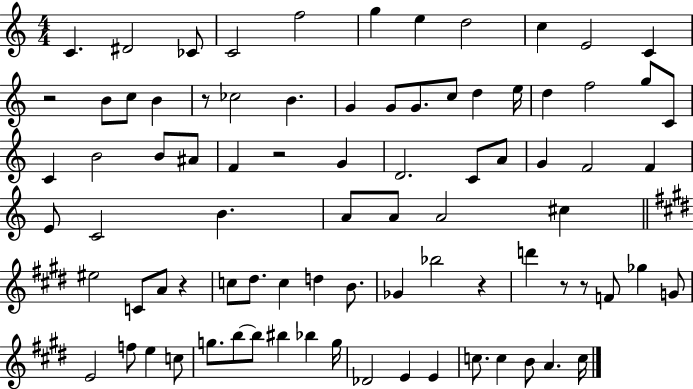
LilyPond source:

{
  \clef treble
  \numericTimeSignature
  \time 4/4
  \key c \major
  c'4. dis'2 ces'8 | c'2 f''2 | g''4 e''4 d''2 | c''4 e'2 c'4 | \break r2 b'8 c''8 b'4 | r8 ces''2 b'4. | g'4 g'8 g'8. c''8 d''4 e''16 | d''4 f''2 g''8 c'8 | \break c'4 b'2 b'8 ais'8 | f'4 r2 g'4 | d'2. c'8 a'8 | g'4 f'2 f'4 | \break e'8 c'2 b'4. | a'8 a'8 a'2 cis''4 | \bar "||" \break \key e \major eis''2 c'8 a'8 r4 | c''8 dis''8. c''4 d''4 b'8. | ges'4 bes''2 r4 | d'''4 r8 r8 f'8 ges''4 g'8 | \break e'2 f''8 e''4 c''8 | g''8. b''8~ b''8 bis''4 bes''4 g''16 | des'2 e'4 e'4 | c''8. c''4 b'8 a'4. c''16 | \break \bar "|."
}